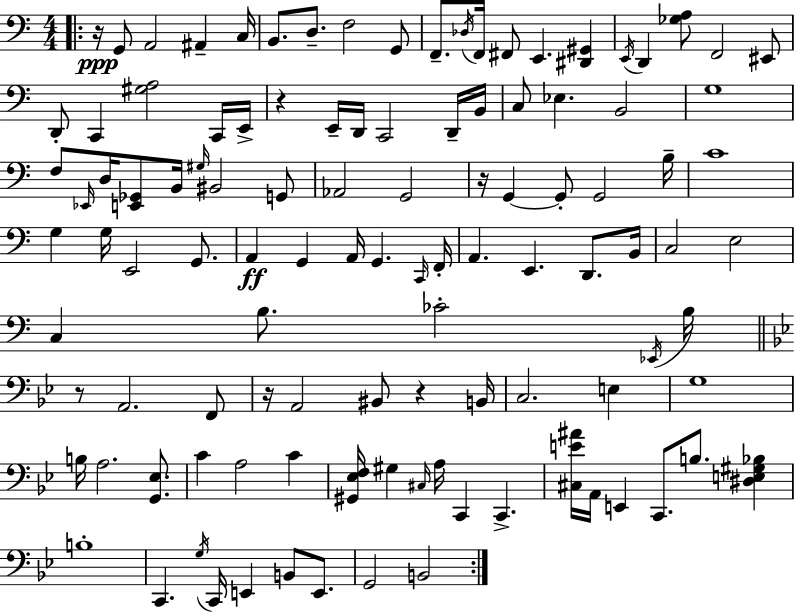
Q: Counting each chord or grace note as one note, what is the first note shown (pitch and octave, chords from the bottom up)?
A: G2